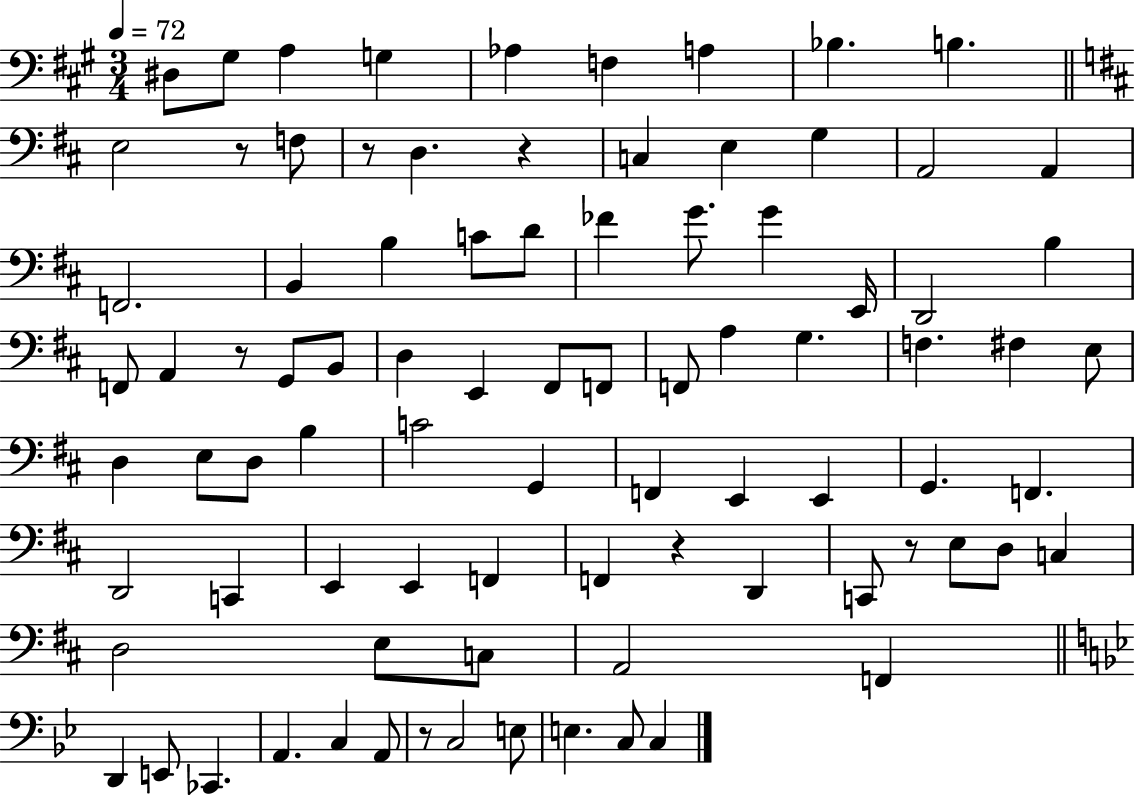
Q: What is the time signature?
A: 3/4